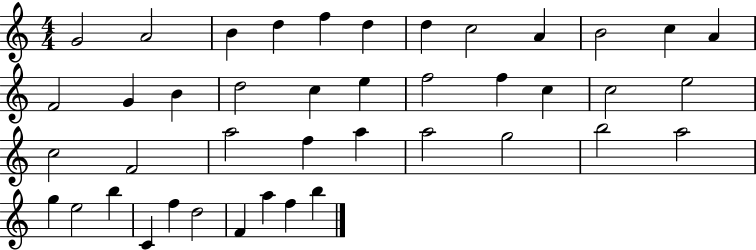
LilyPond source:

{
  \clef treble
  \numericTimeSignature
  \time 4/4
  \key c \major
  g'2 a'2 | b'4 d''4 f''4 d''4 | d''4 c''2 a'4 | b'2 c''4 a'4 | \break f'2 g'4 b'4 | d''2 c''4 e''4 | f''2 f''4 c''4 | c''2 e''2 | \break c''2 f'2 | a''2 f''4 a''4 | a''2 g''2 | b''2 a''2 | \break g''4 e''2 b''4 | c'4 f''4 d''2 | f'4 a''4 f''4 b''4 | \bar "|."
}